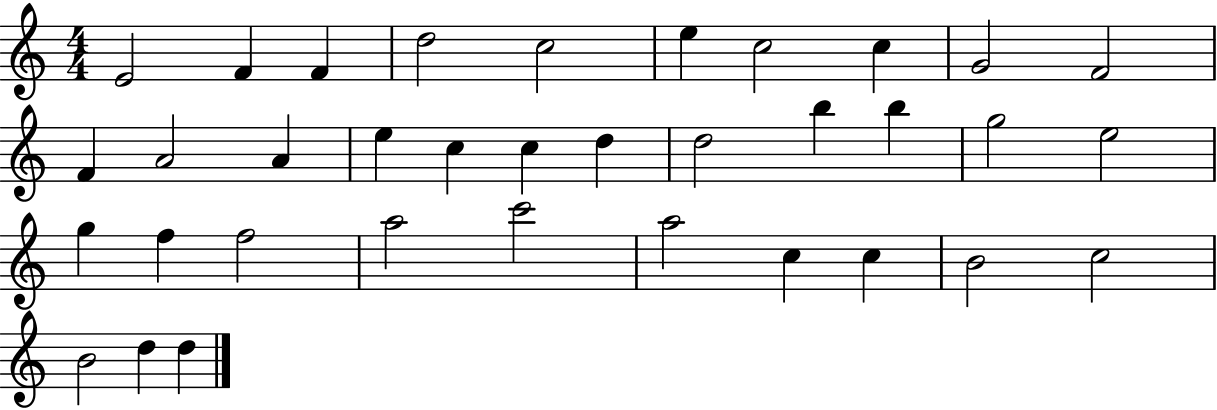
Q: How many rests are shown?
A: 0